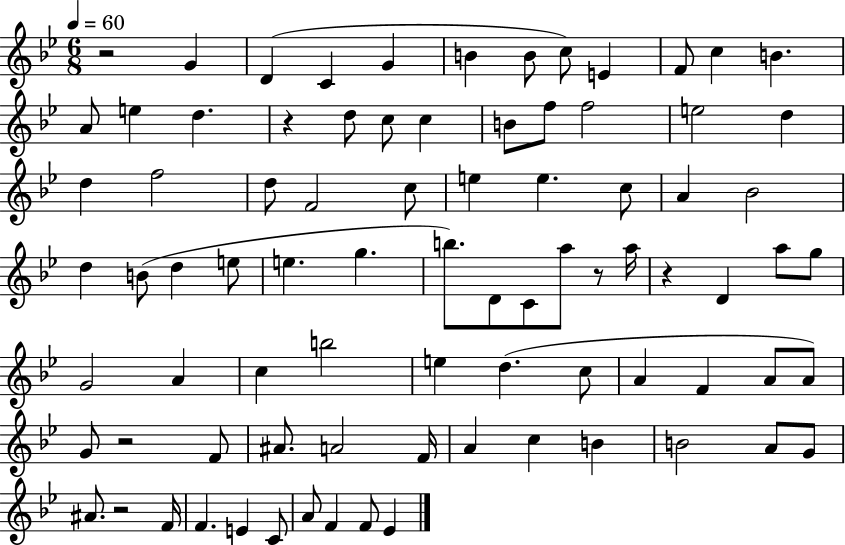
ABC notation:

X:1
T:
M:6/8
L:1/8
Q:1/4=60
K:Bb
z4 G2 | (D2 C2 G2 | =B2 =B c) =E2 | F c2 =B3 |
A =e2 d3 | z2 d c c2 | =B f f4 | =e4 d2 |
d2 f4 | d F4 c | =e2 =e3 c | A2 B4 |
d2 (=B d2 =e | =e3 g3 | =b3/2) D C a z a/2 | z2 D2 a g |
G4 A2 | c2 =b4 | =e2 (d3 c | A2 F2 A A) |
G z4 F | ^A3/2 =A4 F/2 | A2 c2 =B2 | =B4 A G |
^A3/2 z4 F/2 | F3 =E2 C | A F2 F E2 |]